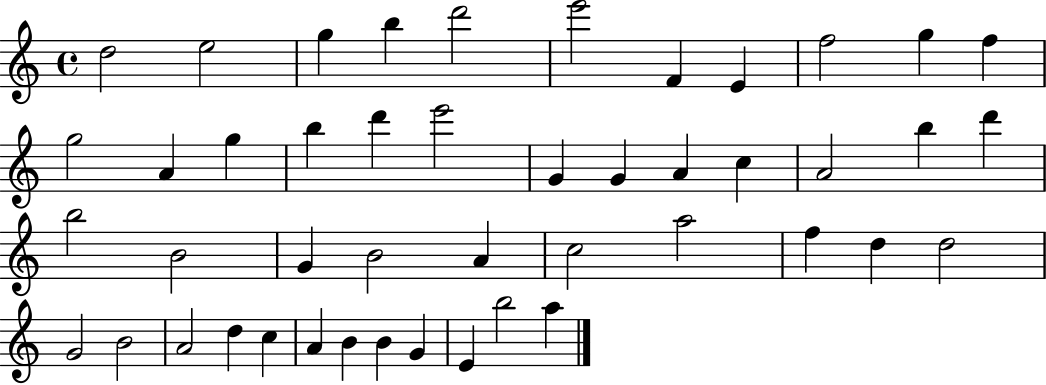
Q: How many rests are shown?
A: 0